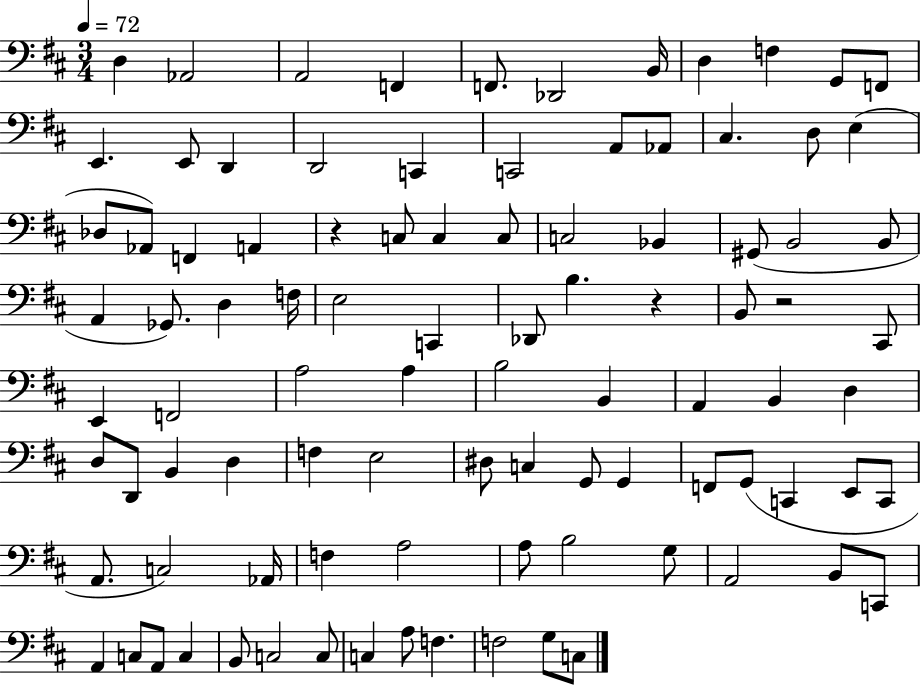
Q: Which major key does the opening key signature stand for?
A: D major